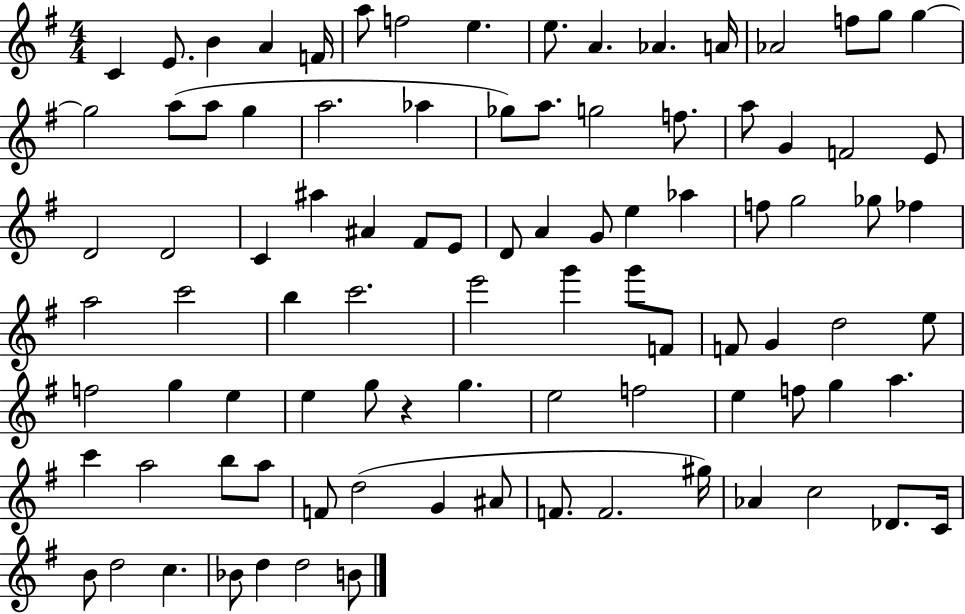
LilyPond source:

{
  \clef treble
  \numericTimeSignature
  \time 4/4
  \key g \major
  c'4 e'8. b'4 a'4 f'16 | a''8 f''2 e''4. | e''8. a'4. aes'4. a'16 | aes'2 f''8 g''8 g''4~ | \break g''2 a''8( a''8 g''4 | a''2. aes''4 | ges''8) a''8. g''2 f''8. | a''8 g'4 f'2 e'8 | \break d'2 d'2 | c'4 ais''4 ais'4 fis'8 e'8 | d'8 a'4 g'8 e''4 aes''4 | f''8 g''2 ges''8 fes''4 | \break a''2 c'''2 | b''4 c'''2. | e'''2 g'''4 g'''8 f'8 | f'8 g'4 d''2 e''8 | \break f''2 g''4 e''4 | e''4 g''8 r4 g''4. | e''2 f''2 | e''4 f''8 g''4 a''4. | \break c'''4 a''2 b''8 a''8 | f'8 d''2( g'4 ais'8 | f'8. f'2. gis''16) | aes'4 c''2 des'8. c'16 | \break b'8 d''2 c''4. | bes'8 d''4 d''2 b'8 | \bar "|."
}